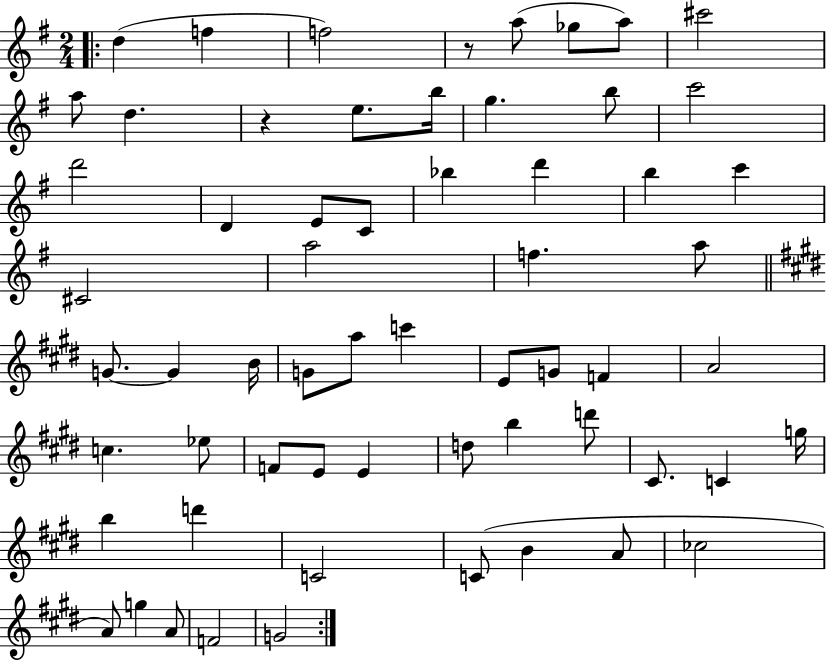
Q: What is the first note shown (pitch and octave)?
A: D5